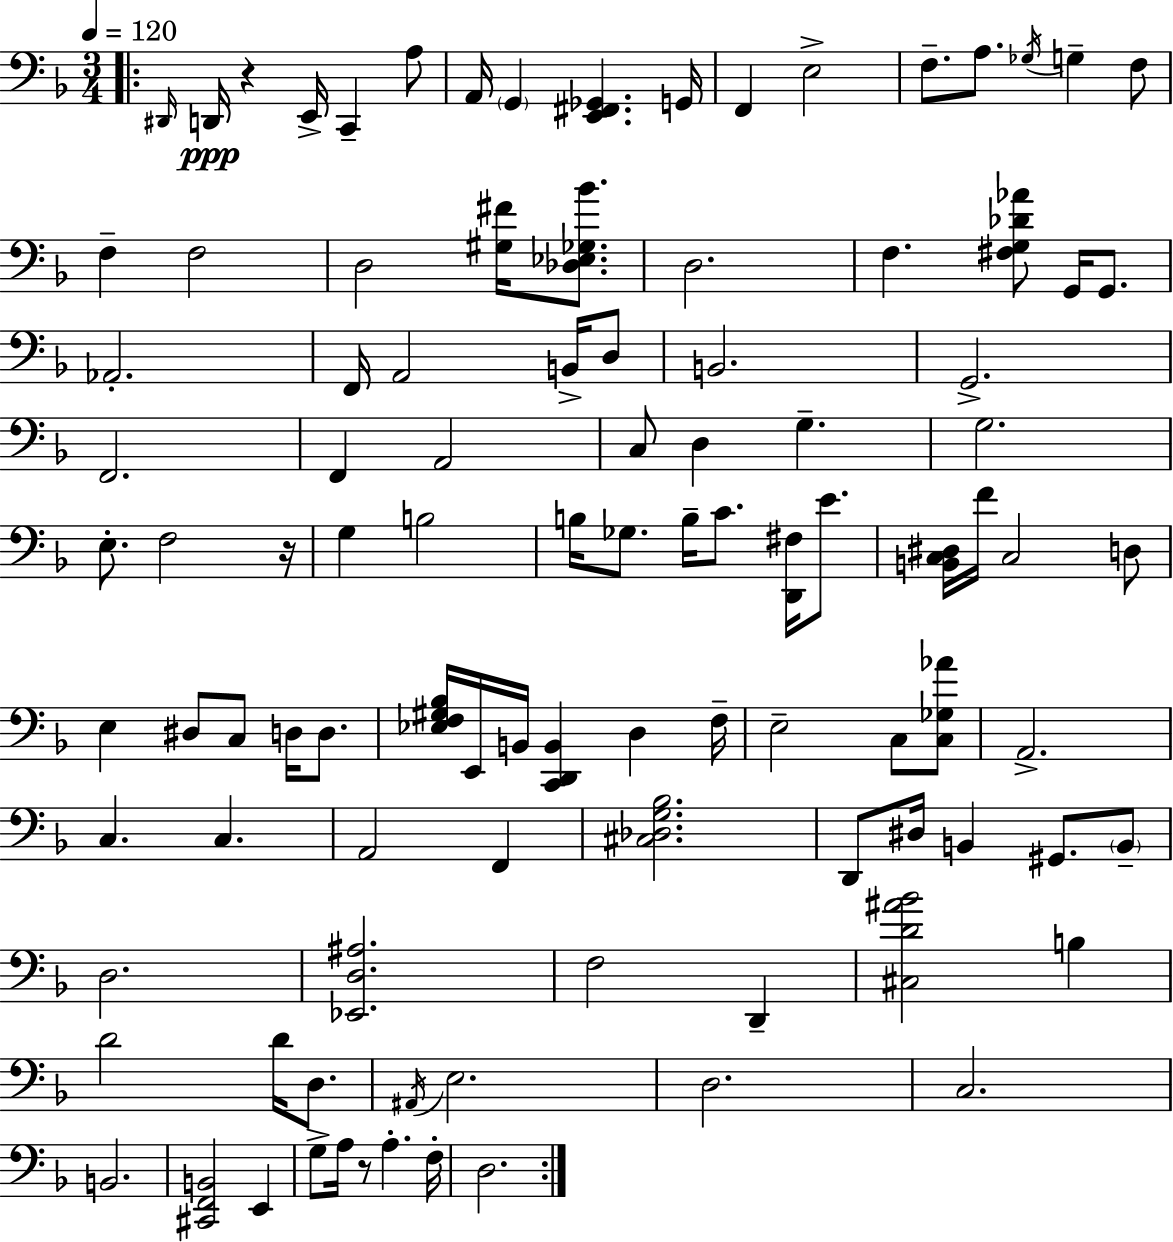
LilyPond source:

{
  \clef bass
  \numericTimeSignature
  \time 3/4
  \key d \minor
  \tempo 4 = 120
  \repeat volta 2 { \bar ".|:" \grace { dis,16 }\ppp d,16 r4 e,16-> c,4-- a8 | a,16 \parenthesize g,4 <e, fis, ges,>4. g,16 | f,4 e2-> | f8.-- a8. \acciaccatura { ges16 } g4-- f8 | \break f4-- f2 | d2 <gis fis'>16 <des ees ges bes'>8. | d2. | f4. <fis g des' aes'>8 g,16 g,8. | \break aes,2.-. | f,16 a,2 b,16-> d8 | b,2. | g,2.-> | \break f,2. | f,4 a,2 | c8 d4 g4.-- | g2. | \break e8.-. f2 r16 | g4 b2 | b16 ges8. b16-- c'8. <d, fis>16 e'8. | <b, c dis>16 f'16 c2 d8 | \break e4 dis8 c8 d16 d8. | <ees f gis bes>16 e,16 b,16 <c, d, b,>4 d4 f16-- | e2-- c8 <c ges aes'>8 | a,2.-> | \break c4. c4. | a,2 f,4 | <cis des g bes>2. | d,8 dis16 b,4 gis,8. \parenthesize b,8-- | \break d2. | <ees, d ais>2. | f2 d,4-- | <cis d' ais' bes'>2 b4 | \break d'2 d'16 d8. | \acciaccatura { ais,16 } e2. | d2. | c2. | \break b,2. | <cis, f, b,>2 e,4 | g8-> a16 r8 a4.-. f16-. | d2. | \break }
}